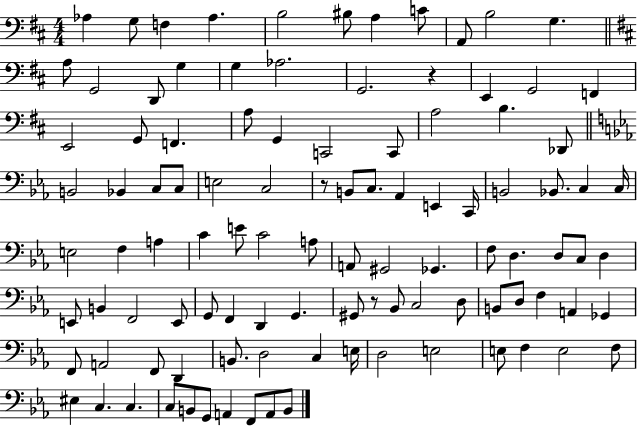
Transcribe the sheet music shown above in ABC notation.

X:1
T:
M:4/4
L:1/8
K:D clef=bass
_A,2 G, =F,2 _A,3 | B,4 ^B, A,2 =C | A,, B,4 G,3 ||
K:Bm clef=bass
A, G,,4 D,, G,2 | G,2 _A,6 | G,,6 z2 | E,,2 G,,4 =F,,2 |
E,,4 G,, =F,,3 | A, G,,2 =C,,4 =C,, | A,4 B,3 _D,, ||
K:Eb clef=bass
=B,,4 _B,,2 C, C, | =E,4 C,4 | z =B,, C,3/2 A,,2 =E,,2 C,,/2 | =B,,4 _B,,3/2 C,2 C,/2 |
=E,4 F,2 =A,2 | C2 =E C4 =A, | =A,, ^G,,4 _G,,3 | F, D,3 D, C, D,2 |
=E,, =B,,2 F,,4 =E,, | G,, F,,2 D,,2 G,,3 | ^G,, z B,, C,4 D, | =B,, D, F,2 =A,,2 _G,,2 |
F,, =A,,4 F,, D,,2 | =B,,3/2 D,4 C,2 =E,/2 | D,4 =E,4 | =E, F,2 =E,4 F, |
^E,2 C,3 C,3 | C, =B,, G,, =A,,2 F,, =A,, =B,, |]